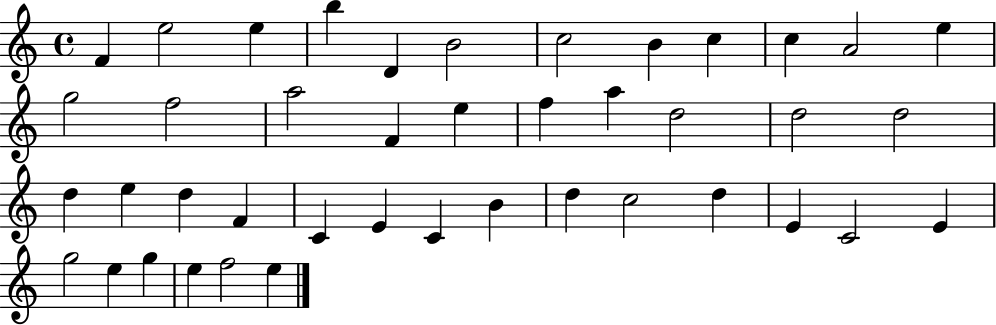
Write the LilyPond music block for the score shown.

{
  \clef treble
  \time 4/4
  \defaultTimeSignature
  \key c \major
  f'4 e''2 e''4 | b''4 d'4 b'2 | c''2 b'4 c''4 | c''4 a'2 e''4 | \break g''2 f''2 | a''2 f'4 e''4 | f''4 a''4 d''2 | d''2 d''2 | \break d''4 e''4 d''4 f'4 | c'4 e'4 c'4 b'4 | d''4 c''2 d''4 | e'4 c'2 e'4 | \break g''2 e''4 g''4 | e''4 f''2 e''4 | \bar "|."
}